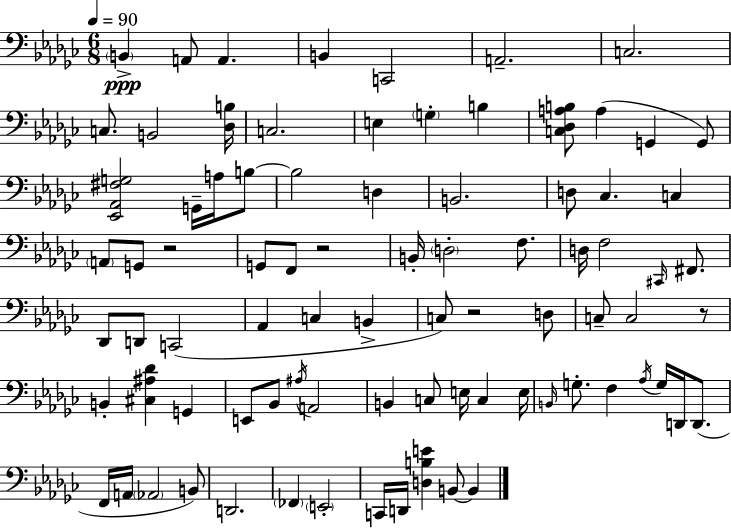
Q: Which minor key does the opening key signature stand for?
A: Eb minor